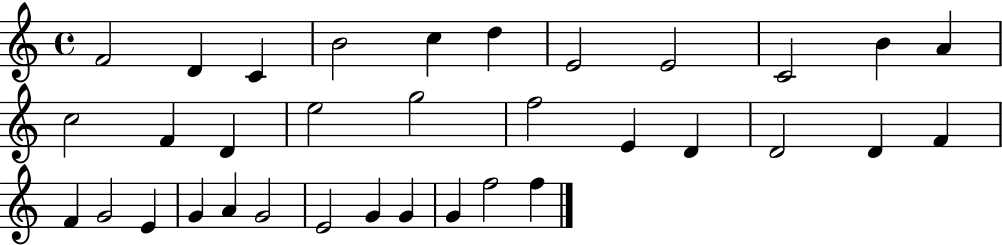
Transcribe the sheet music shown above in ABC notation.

X:1
T:
M:C
L:1/8
K:C
F4 D2 C2 | B4 c2 d2 | E4 E4 | C4 B2 A2 |
c4 F2 D2 | e4 g4 | f4 E2 D2 | D4 D2 F2 |
F2 G4 E2 | G2 A2 G4 | E4 G2 G2 | G2 f4 f2 |]